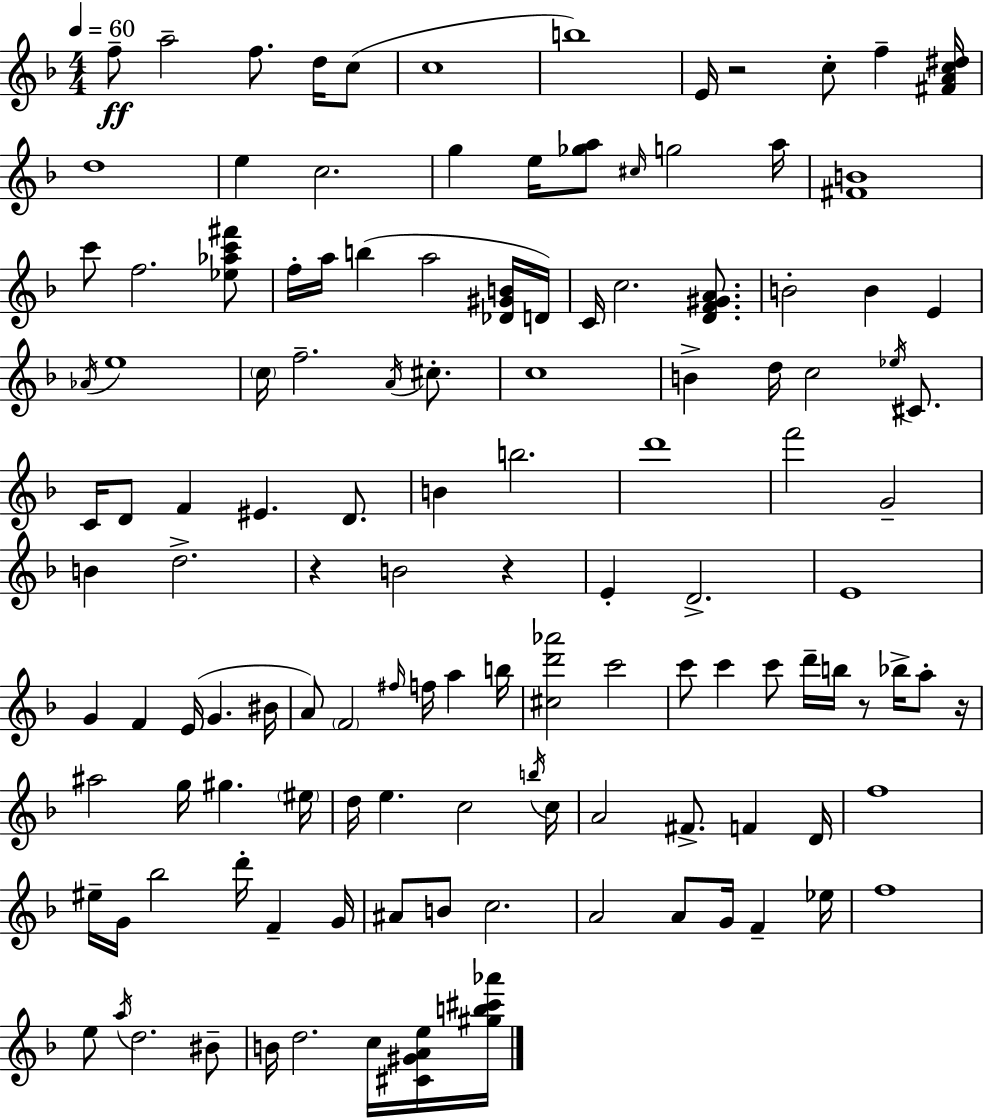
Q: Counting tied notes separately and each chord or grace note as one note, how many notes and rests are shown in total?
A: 127